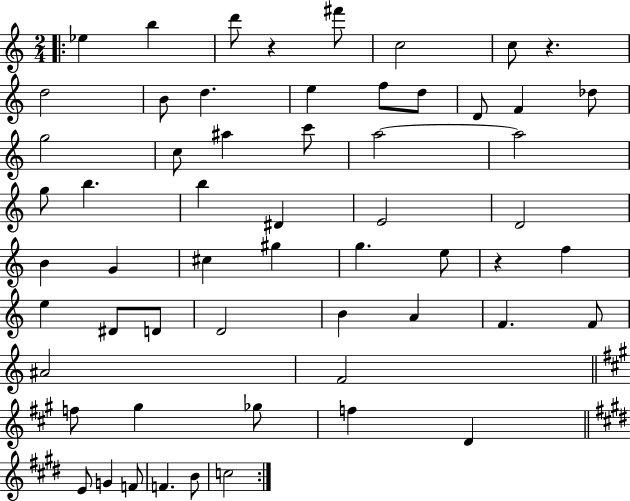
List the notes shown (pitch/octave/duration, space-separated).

Eb5/q B5/q D6/e R/q F#6/e C5/h C5/e R/q. D5/h B4/e D5/q. E5/q F5/e D5/e D4/e F4/q Db5/e G5/h C5/e A#5/q C6/e A5/h A5/h G5/e B5/q. B5/q D#4/q E4/h D4/h B4/q G4/q C#5/q G#5/q G5/q. E5/e R/q F5/q E5/q D#4/e D4/e D4/h B4/q A4/q F4/q. F4/e A#4/h F4/h F5/e G#5/q Gb5/e F5/q D4/q E4/e G4/q F4/e F4/q. B4/e C5/h